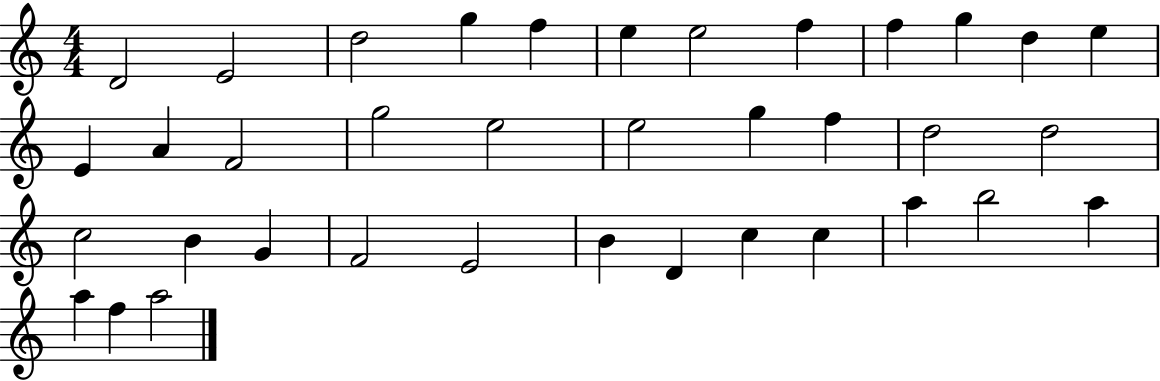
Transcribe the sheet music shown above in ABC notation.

X:1
T:
M:4/4
L:1/8
K:C
D4 E4 | d4 g2 f2 | e2 e4 f2 | f2 g2 d2 e2 |
E2 A2 F4 | g4 e4 | e4 g2 f2 | d4 d4 |
c4 B2 G2 | F4 E4 | B2 D2 c2 c2 | a2 b4 a2 |
a2 f2 a4 |]